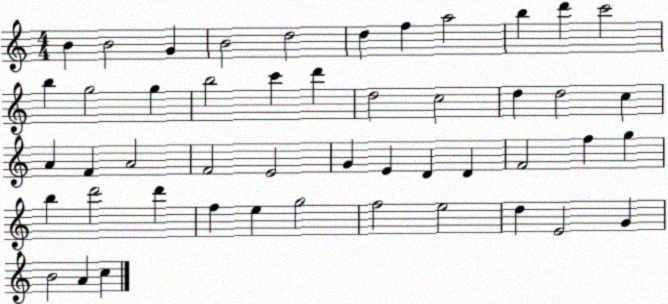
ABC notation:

X:1
T:
M:4/4
L:1/8
K:C
B2 B4 G2 | B4 d4 | d2 f2 a4 | b2 d'2 c'4 |
b2 g4 g2 | b4 c'2 d'2 | d4 c4 | d2 d4 c2 |
A2 F2 A4 | F4 E4 | G2 E2 D2 D2 | F4 f2 g2 |
b2 d'4 d'2 | f2 e2 g4 | f4 e4 | d2 E4 G2 |
B4 A2 c2 |]